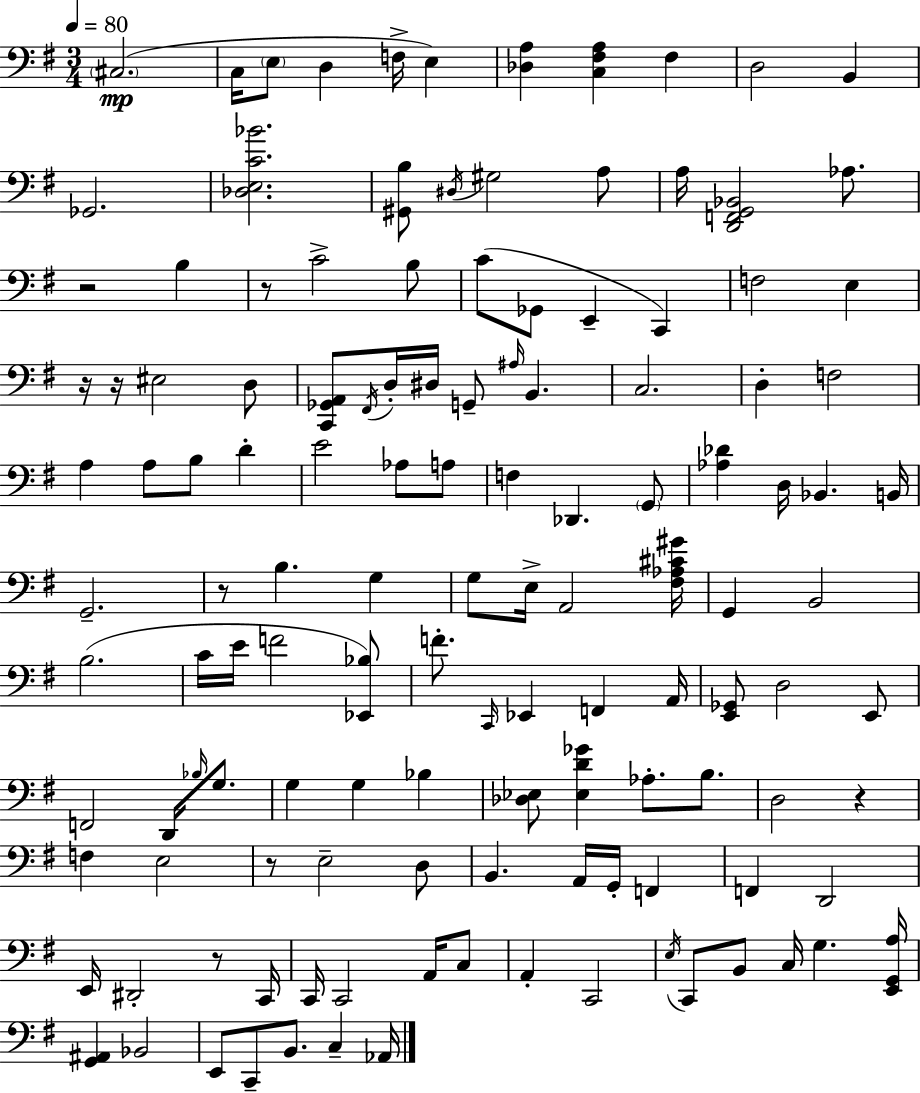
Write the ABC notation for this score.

X:1
T:
M:3/4
L:1/8
Q:1/4=80
K:G clef=bass
(!mp!^C,6 | C,/2 E, D,2 !accent!=F,/2 E,2) | [_D,A,]2 [C,F,A,]2 F,2 | D,4 B,,2 |
_G,,6 | [_D,E,C_B]6 | [^G,,B,] {/^D,/2} ^G,4 A, | A,/2 [D,,=F,,G,,_B,,]4 _A,3/2 |
z4 B,2 | z !accent!C4 B, | (C _G,, !tenuto!E,,2 C,,2) | =F,4 E,2 |
z/2 z/2 ^E,4 D, | [C,,_G,,A,,] {/F,,/2} .D,/2 ^D,/2 !tenuto!=G,, {^A,/2} B,,3 | C,6 | .D,2 =F,4 |
A,2 A, B, .D2 | E4 _A, =A, | =F,2 _D,,3 G,, | [_A,_D]2 =D,/2 _B,,3 =B,,/2 |
!tenuto!G,,6 | z B,3 G,2 | G, !accent!E,/2 A,,4 [F,_A,^C^G]/2 | G,,2 B,,4 |
(B,6 | C/2 E/2 =F4 [_E,,_B,]) | .=F3/2 {C,,/2} _E,,2 =F,,2 A,,/2 | [E,,_G,,] D,4 E,, |
=F,,4 D,,/2 {_B,/2} G,3/2 | G,2 G,2 _B,2 | [_D,_E,] [_E,=D_G]2 ._A,3/2 B,3/2 | D,4 z2 |
=F,2 E,4 | z !tenuto!E,4 D, | B,,3 A,,/2 .G,,/2 =F,,2 | =F,,2 D,,4 |
E,,/2 .^D,,4 z C,,/2 | C,,/2 C,,4 A,,/2 C, | .A,,2 C,,4 | {/E,/2} C,, B,, C,/2 G,3 [E,,G,,A,]/2 |
[G,,^A,,]2 _B,,4 | E,, !tenuto!C,, B,,3/2 !tenuto!C,2 _A,,/2 |]